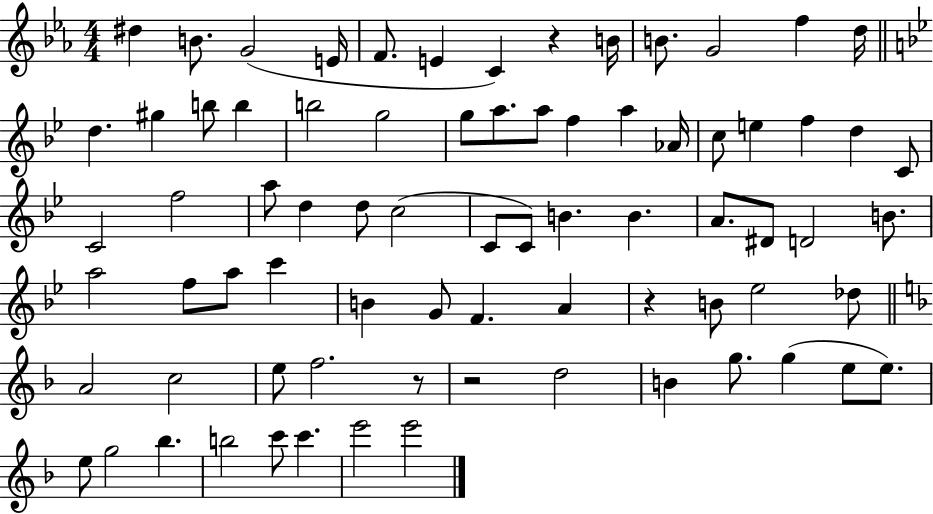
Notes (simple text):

D#5/q B4/e. G4/h E4/s F4/e. E4/q C4/q R/q B4/s B4/e. G4/h F5/q D5/s D5/q. G#5/q B5/e B5/q B5/h G5/h G5/e A5/e. A5/e F5/q A5/q Ab4/s C5/e E5/q F5/q D5/q C4/e C4/h F5/h A5/e D5/q D5/e C5/h C4/e C4/e B4/q. B4/q. A4/e. D#4/e D4/h B4/e. A5/h F5/e A5/e C6/q B4/q G4/e F4/q. A4/q R/q B4/e Eb5/h Db5/e A4/h C5/h E5/e F5/h. R/e R/h D5/h B4/q G5/e. G5/q E5/e E5/e. E5/e G5/h Bb5/q. B5/h C6/e C6/q. E6/h E6/h